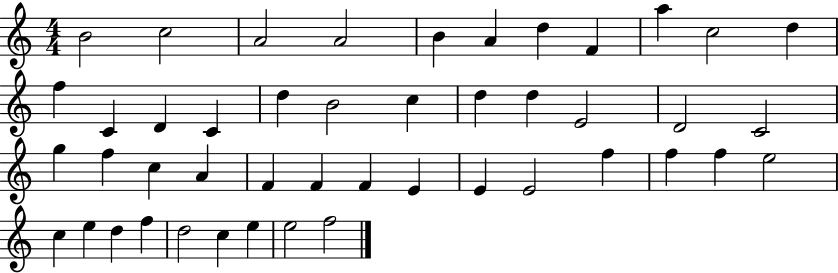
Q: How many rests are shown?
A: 0